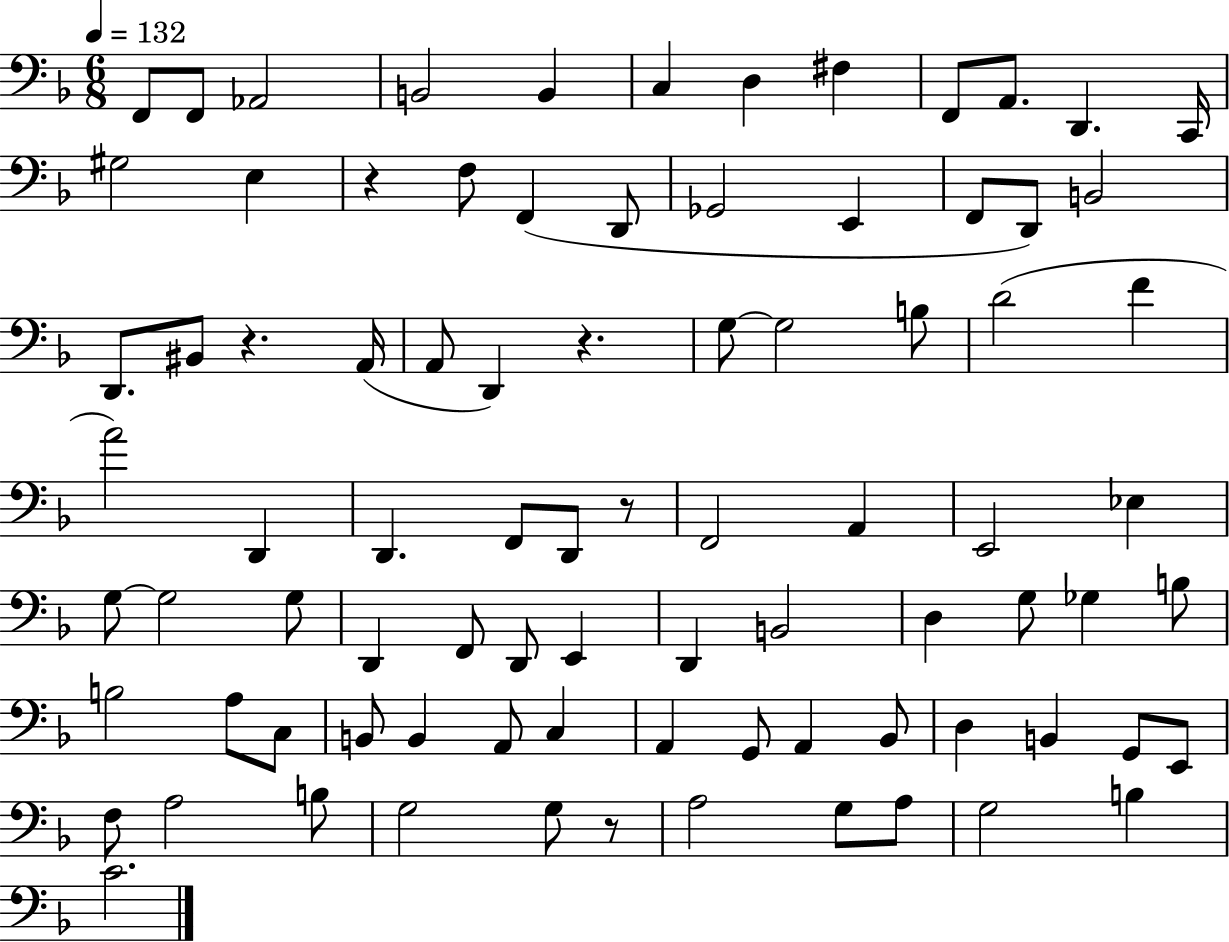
{
  \clef bass
  \numericTimeSignature
  \time 6/8
  \key f \major
  \tempo 4 = 132
  f,8 f,8 aes,2 | b,2 b,4 | c4 d4 fis4 | f,8 a,8. d,4. c,16 | \break gis2 e4 | r4 f8 f,4( d,8 | ges,2 e,4 | f,8 d,8) b,2 | \break d,8. bis,8 r4. a,16( | a,8 d,4) r4. | g8~ g2 b8 | d'2( f'4 | \break a'2) d,4 | d,4. f,8 d,8 r8 | f,2 a,4 | e,2 ees4 | \break g8~ g2 g8 | d,4 f,8 d,8 e,4 | d,4 b,2 | d4 g8 ges4 b8 | \break b2 a8 c8 | b,8 b,4 a,8 c4 | a,4 g,8 a,4 bes,8 | d4 b,4 g,8 e,8 | \break f8 a2 b8 | g2 g8 r8 | a2 g8 a8 | g2 b4 | \break c'2. | \bar "|."
}